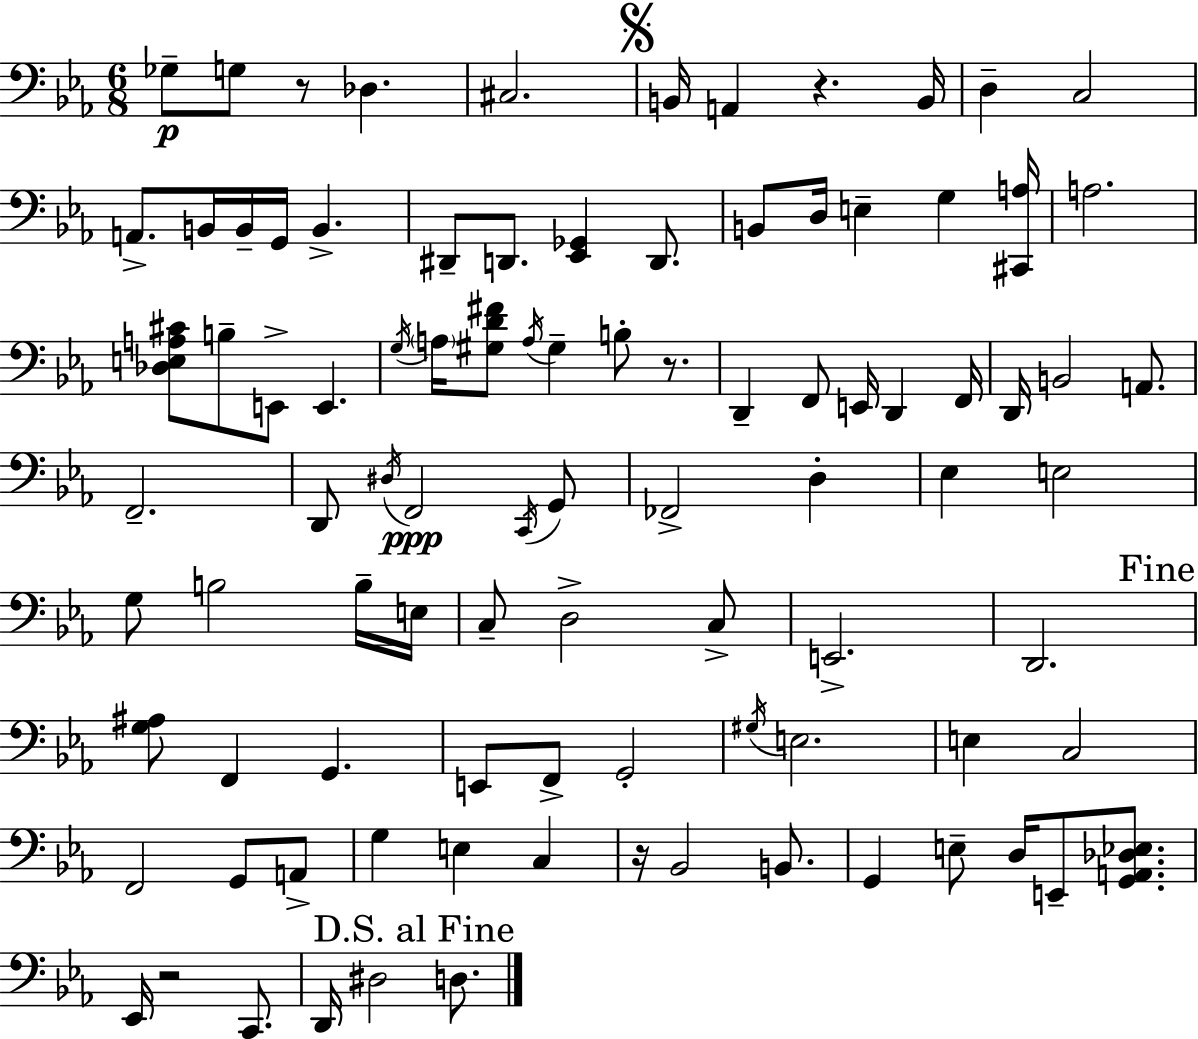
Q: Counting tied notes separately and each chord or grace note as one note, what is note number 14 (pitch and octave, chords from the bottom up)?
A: B2